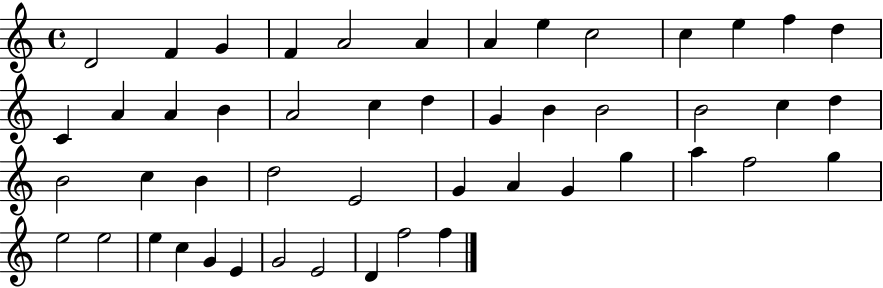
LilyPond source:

{
  \clef treble
  \time 4/4
  \defaultTimeSignature
  \key c \major
  d'2 f'4 g'4 | f'4 a'2 a'4 | a'4 e''4 c''2 | c''4 e''4 f''4 d''4 | \break c'4 a'4 a'4 b'4 | a'2 c''4 d''4 | g'4 b'4 b'2 | b'2 c''4 d''4 | \break b'2 c''4 b'4 | d''2 e'2 | g'4 a'4 g'4 g''4 | a''4 f''2 g''4 | \break e''2 e''2 | e''4 c''4 g'4 e'4 | g'2 e'2 | d'4 f''2 f''4 | \break \bar "|."
}